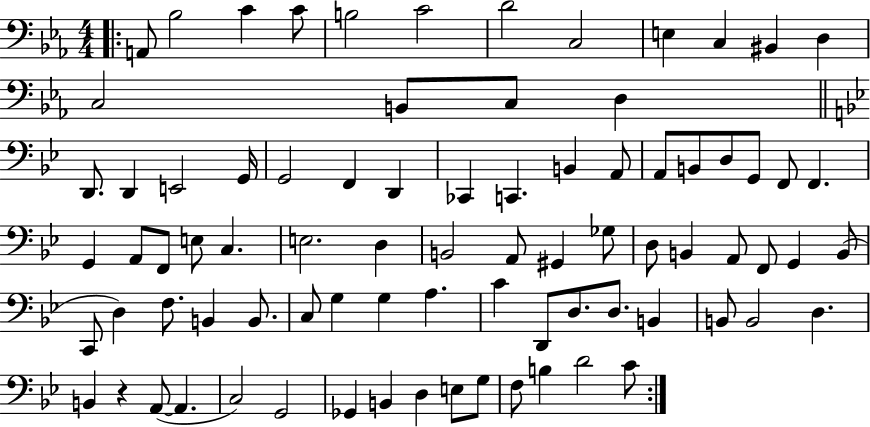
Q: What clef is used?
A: bass